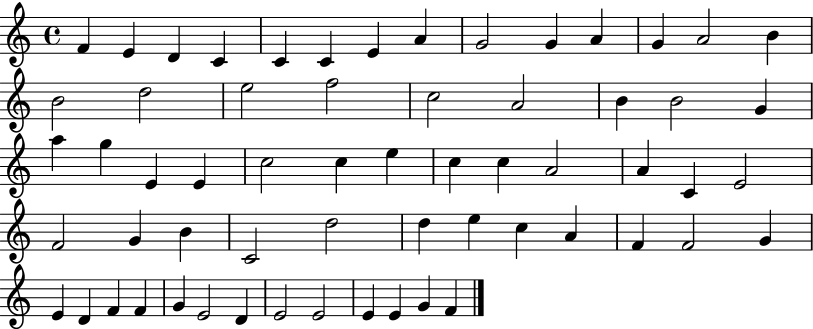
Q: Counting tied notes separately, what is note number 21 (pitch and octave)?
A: B4